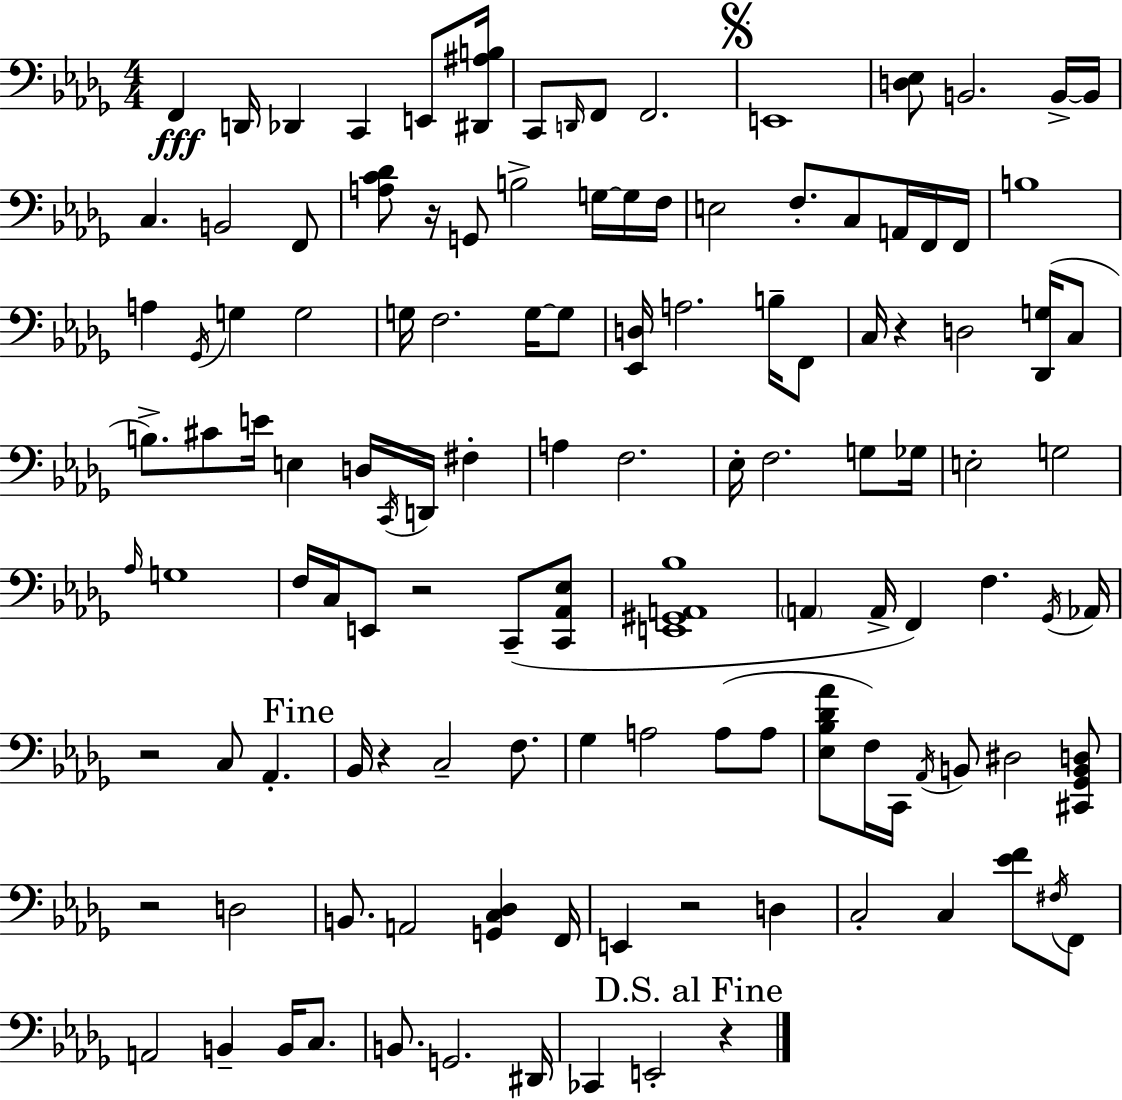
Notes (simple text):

F2/q D2/s Db2/q C2/q E2/e [D#2,A#3,B3]/s C2/e {D2/s} F2/e F2/h. E2/w [D3,Eb3]/e B2/h. B2/s B2/s C3/q. B2/h F2/e [A3,C4,Db4]/e R/s G2/e B3/h G3/s G3/s F3/s E3/h F3/e. C3/e A2/s F2/s F2/s B3/w A3/q {Gb2/s} G3/q G3/h G3/s F3/h. G3/s G3/e [Eb2,D3]/s A3/h. B3/s F2/e C3/s R/q D3/h [Db2,G3]/s C3/e B3/e. C#4/e E4/s E3/q D3/s {C2/s} D2/s F#3/q A3/q F3/h. Eb3/s F3/h. G3/e Gb3/s E3/h G3/h {Ab3/s} G3/w F3/s C3/s E2/e R/h C2/e [C2,Ab2,Eb3]/e [E2,G#2,A2,Bb3]/w A2/q A2/s F2/q F3/q. {Gb2/s} Ab2/s R/h C3/e Ab2/q. Bb2/s R/q C3/h F3/e. Gb3/q A3/h A3/e A3/e [Eb3,Bb3,Db4,Ab4]/e F3/s C2/s {Ab2/s} B2/e D#3/h [C#2,Gb2,B2,D3]/e R/h D3/h B2/e. A2/h [G2,C3,Db3]/q F2/s E2/q R/h D3/q C3/h C3/q [Eb4,F4]/e {F#3/s} F2/e A2/h B2/q B2/s C3/e. B2/e. G2/h. D#2/s Cb2/q E2/h R/q